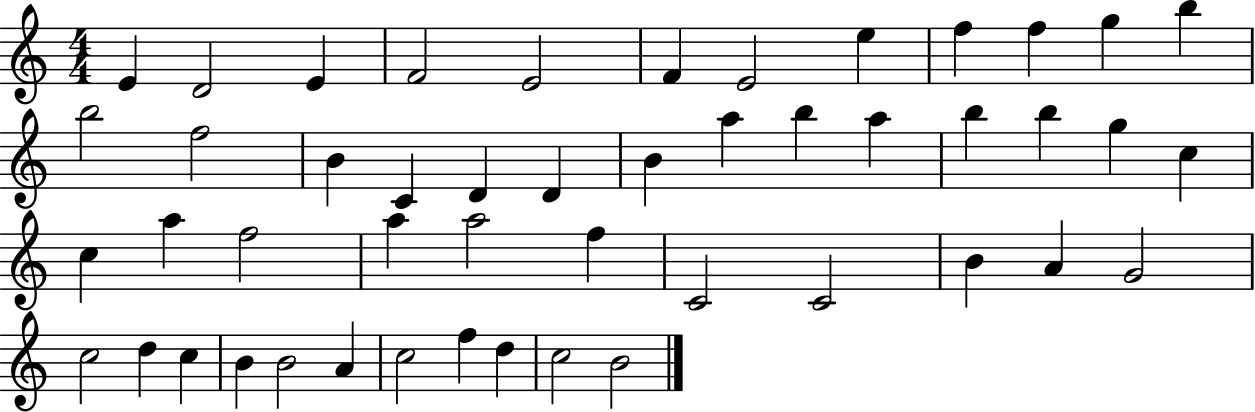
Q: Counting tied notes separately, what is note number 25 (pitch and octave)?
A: G5